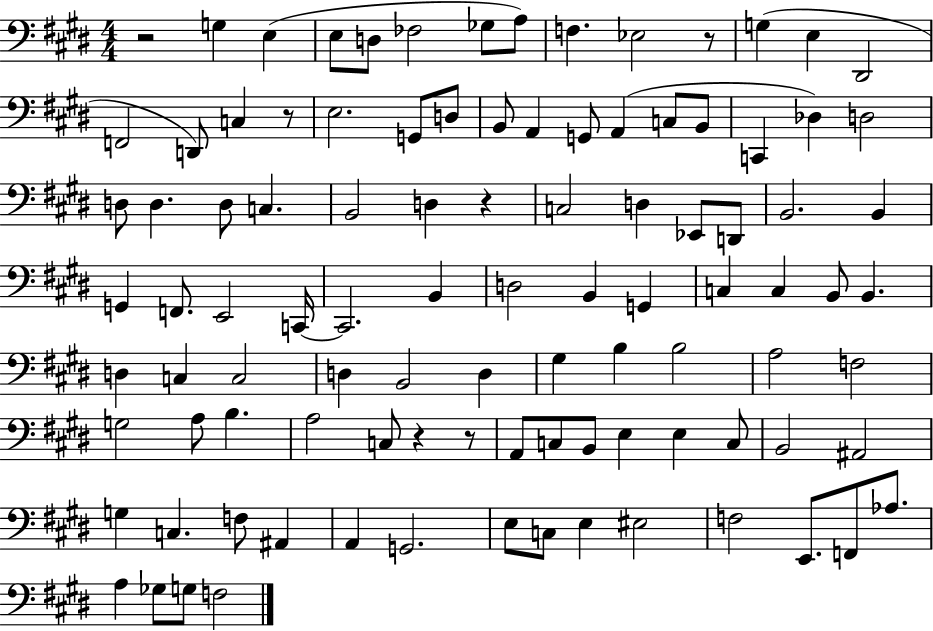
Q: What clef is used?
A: bass